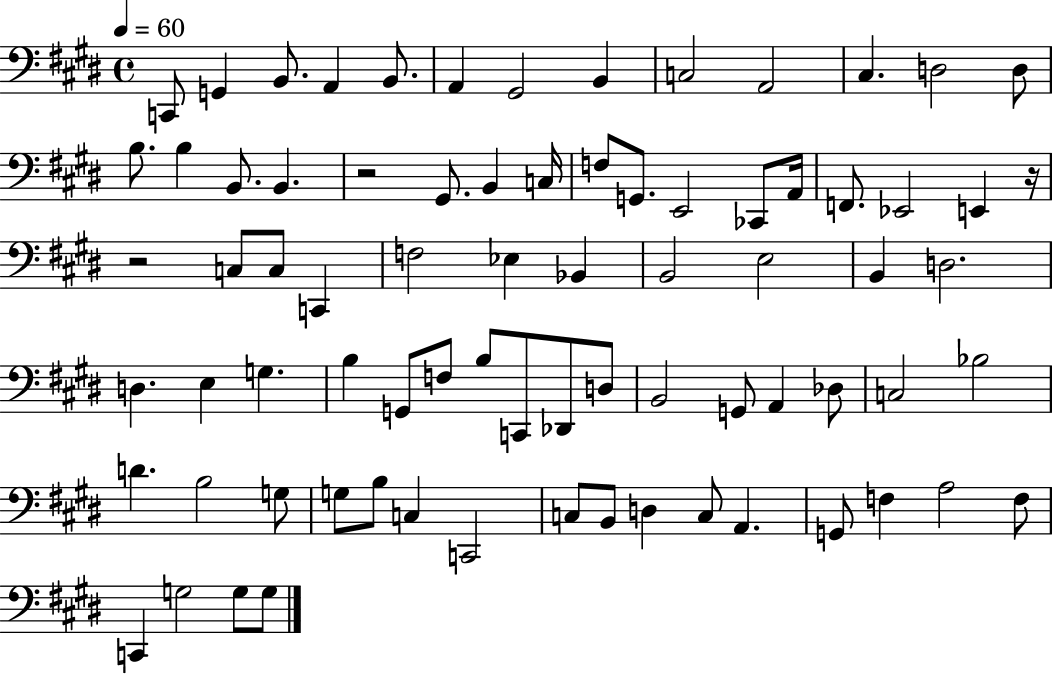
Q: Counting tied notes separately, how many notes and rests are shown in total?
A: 77